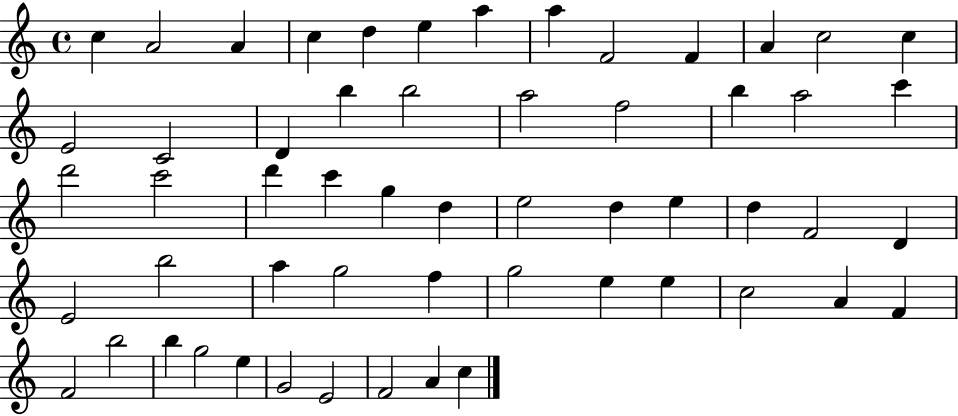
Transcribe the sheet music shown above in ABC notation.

X:1
T:
M:C
L:1/8
K:C
c2 A4 A2 | c2 d2 e2 a2 | a2 F4 F2 | A2 c4 c2 |
E4 C4 | D2 b2 b4 | a4 f4 | b2 a4 c'2 |
d'4 c'4 | d'2 c'2 g2 d2 | e4 d2 e2 | d2 F4 D2 |
E4 b4 | a2 g4 f2 | g4 e2 e2 | c4 A2 F2 |
F4 b4 | b2 g4 e2 | G4 E4 | F4 A2 c2 |]